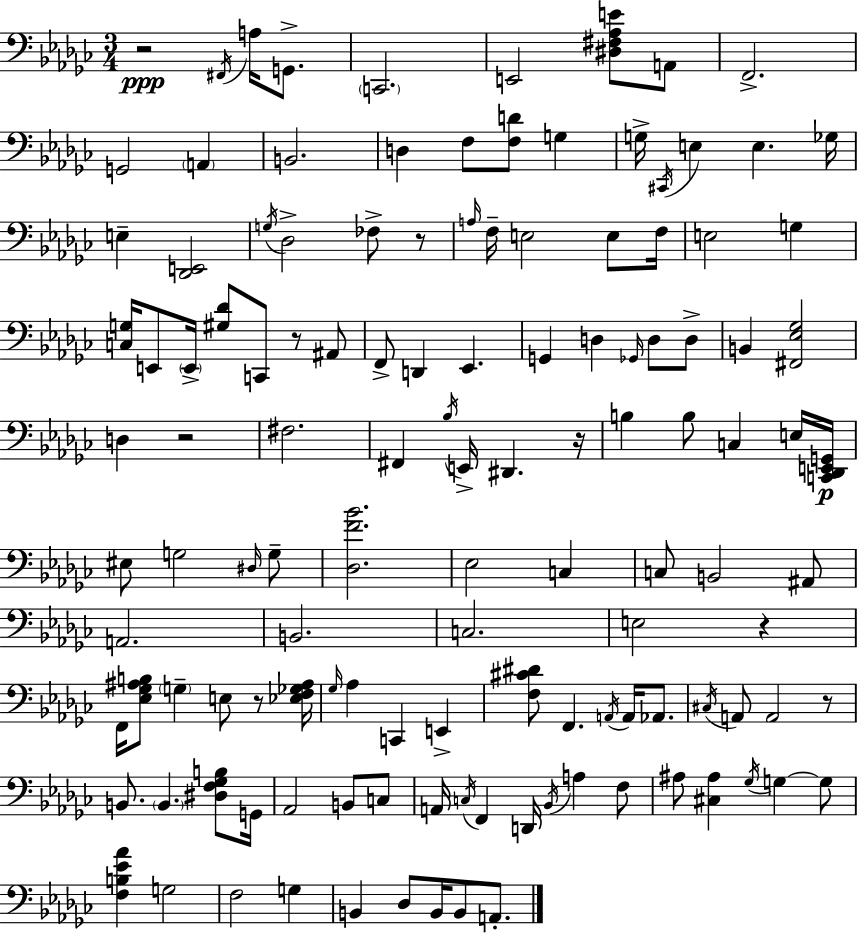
R/h {F#2/s} A3/s G2/e. C2/h. E2/h [D#3,F#3,Ab3,E4]/e A2/e F2/h. G2/h A2/q B2/h. D3/q F3/e [F3,D4]/e G3/q G3/s {C#2/s} E3/q E3/q. Gb3/s E3/q [Db2,E2]/h {G3/s} Db3/h Fb3/e R/e {A3/s} F3/s E3/h E3/e F3/s E3/h G3/q [C3,G3]/s E2/e E2/s [G#3,Db4]/e C2/e R/e A#2/e F2/e D2/q Eb2/q. G2/q D3/q {Gb2/s} D3/e D3/e B2/q [F#2,Eb3,Gb3]/h D3/q R/h F#3/h. F#2/q {Bb3/s} E2/s D#2/q. R/s B3/q B3/e C3/q E3/s [C2,Db2,E2,G2]/s E#3/e G3/h {D#3/s} G3/e [Db3,F4,Bb4]/h. Eb3/h C3/q C3/e B2/h A#2/e A2/h. B2/h. C3/h. E3/h R/q F2/s [Eb3,Gb3,A#3,B3]/e G3/q E3/e R/e [Eb3,F3,Gb3,A#3]/s {Gb3/s} Ab3/q C2/q E2/q [F3,C#4,D#4]/e F2/q. {A2/s} A2/s Ab2/e. {C#3/s} A2/e A2/h R/e B2/e. B2/q. [D#3,F3,Gb3,B3]/e G2/s Ab2/h B2/e C3/e A2/s {C3/s} F2/q D2/s {Bb2/s} A3/q F3/e A#3/e [C#3,A#3]/q {Gb3/s} G3/q G3/e [F3,B3,Eb4,Ab4]/q G3/h F3/h G3/q B2/q Db3/e B2/s B2/e A2/e.